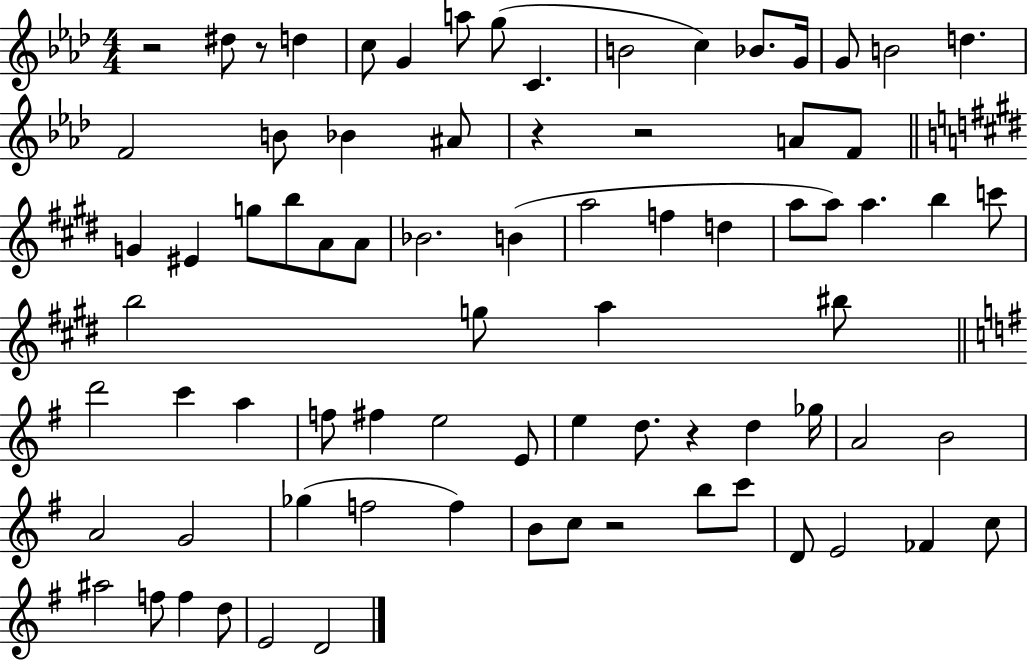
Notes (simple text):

R/h D#5/e R/e D5/q C5/e G4/q A5/e G5/e C4/q. B4/h C5/q Bb4/e. G4/s G4/e B4/h D5/q. F4/h B4/e Bb4/q A#4/e R/q R/h A4/e F4/e G4/q E#4/q G5/e B5/e A4/e A4/e Bb4/h. B4/q A5/h F5/q D5/q A5/e A5/e A5/q. B5/q C6/e B5/h G5/e A5/q B#5/e D6/h C6/q A5/q F5/e F#5/q E5/h E4/e E5/q D5/e. R/q D5/q Gb5/s A4/h B4/h A4/h G4/h Gb5/q F5/h F5/q B4/e C5/e R/h B5/e C6/e D4/e E4/h Fb4/q C5/e A#5/h F5/e F5/q D5/e E4/h D4/h